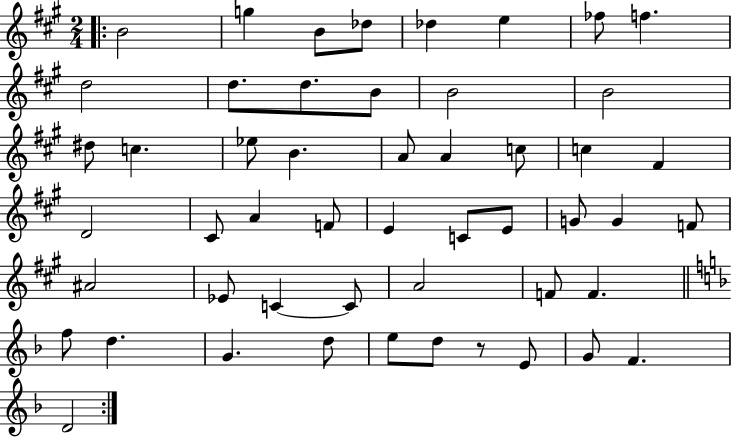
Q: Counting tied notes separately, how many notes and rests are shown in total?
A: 51